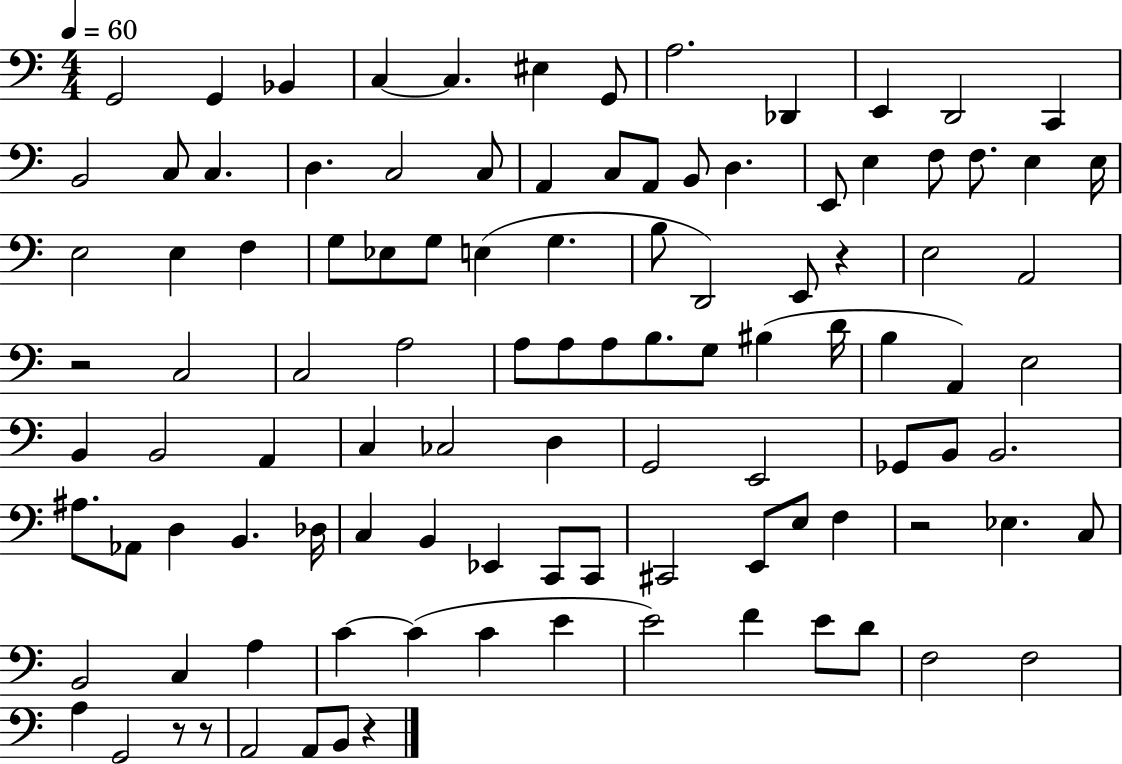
{
  \clef bass
  \numericTimeSignature
  \time 4/4
  \key c \major
  \tempo 4 = 60
  g,2 g,4 bes,4 | c4~ c4. eis4 g,8 | a2. des,4 | e,4 d,2 c,4 | \break b,2 c8 c4. | d4. c2 c8 | a,4 c8 a,8 b,8 d4. | e,8 e4 f8 f8. e4 e16 | \break e2 e4 f4 | g8 ees8 g8 e4( g4. | b8 d,2) e,8 r4 | e2 a,2 | \break r2 c2 | c2 a2 | a8 a8 a8 b8. g8 bis4( d'16 | b4 a,4) e2 | \break b,4 b,2 a,4 | c4 ces2 d4 | g,2 e,2 | ges,8 b,8 b,2. | \break ais8. aes,8 d4 b,4. des16 | c4 b,4 ees,4 c,8 c,8 | cis,2 e,8 e8 f4 | r2 ees4. c8 | \break b,2 c4 a4 | c'4~ c'4( c'4 e'4 | e'2) f'4 e'8 d'8 | f2 f2 | \break a4 g,2 r8 r8 | a,2 a,8 b,8 r4 | \bar "|."
}